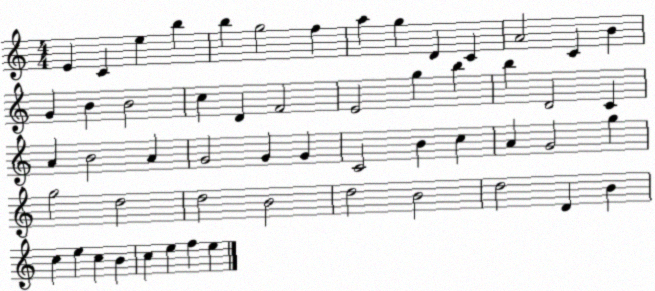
X:1
T:
M:4/4
L:1/8
K:C
E2 C2 e2 b2 | b2 g4 f2 | a2 g2 D2 C2 | A4 C2 B2 |
G2 B2 B4 | c2 D2 F4 | E4 g2 b2 | b2 D4 C2 |
A2 B4 A2 | G4 G2 G2 | C4 B2 c2 | A2 G4 g2 |
g4 d4 | d4 B4 | d4 B4 | d4 D2 B2 |
c2 e2 c2 B2 | c2 e2 f2 e2 |]